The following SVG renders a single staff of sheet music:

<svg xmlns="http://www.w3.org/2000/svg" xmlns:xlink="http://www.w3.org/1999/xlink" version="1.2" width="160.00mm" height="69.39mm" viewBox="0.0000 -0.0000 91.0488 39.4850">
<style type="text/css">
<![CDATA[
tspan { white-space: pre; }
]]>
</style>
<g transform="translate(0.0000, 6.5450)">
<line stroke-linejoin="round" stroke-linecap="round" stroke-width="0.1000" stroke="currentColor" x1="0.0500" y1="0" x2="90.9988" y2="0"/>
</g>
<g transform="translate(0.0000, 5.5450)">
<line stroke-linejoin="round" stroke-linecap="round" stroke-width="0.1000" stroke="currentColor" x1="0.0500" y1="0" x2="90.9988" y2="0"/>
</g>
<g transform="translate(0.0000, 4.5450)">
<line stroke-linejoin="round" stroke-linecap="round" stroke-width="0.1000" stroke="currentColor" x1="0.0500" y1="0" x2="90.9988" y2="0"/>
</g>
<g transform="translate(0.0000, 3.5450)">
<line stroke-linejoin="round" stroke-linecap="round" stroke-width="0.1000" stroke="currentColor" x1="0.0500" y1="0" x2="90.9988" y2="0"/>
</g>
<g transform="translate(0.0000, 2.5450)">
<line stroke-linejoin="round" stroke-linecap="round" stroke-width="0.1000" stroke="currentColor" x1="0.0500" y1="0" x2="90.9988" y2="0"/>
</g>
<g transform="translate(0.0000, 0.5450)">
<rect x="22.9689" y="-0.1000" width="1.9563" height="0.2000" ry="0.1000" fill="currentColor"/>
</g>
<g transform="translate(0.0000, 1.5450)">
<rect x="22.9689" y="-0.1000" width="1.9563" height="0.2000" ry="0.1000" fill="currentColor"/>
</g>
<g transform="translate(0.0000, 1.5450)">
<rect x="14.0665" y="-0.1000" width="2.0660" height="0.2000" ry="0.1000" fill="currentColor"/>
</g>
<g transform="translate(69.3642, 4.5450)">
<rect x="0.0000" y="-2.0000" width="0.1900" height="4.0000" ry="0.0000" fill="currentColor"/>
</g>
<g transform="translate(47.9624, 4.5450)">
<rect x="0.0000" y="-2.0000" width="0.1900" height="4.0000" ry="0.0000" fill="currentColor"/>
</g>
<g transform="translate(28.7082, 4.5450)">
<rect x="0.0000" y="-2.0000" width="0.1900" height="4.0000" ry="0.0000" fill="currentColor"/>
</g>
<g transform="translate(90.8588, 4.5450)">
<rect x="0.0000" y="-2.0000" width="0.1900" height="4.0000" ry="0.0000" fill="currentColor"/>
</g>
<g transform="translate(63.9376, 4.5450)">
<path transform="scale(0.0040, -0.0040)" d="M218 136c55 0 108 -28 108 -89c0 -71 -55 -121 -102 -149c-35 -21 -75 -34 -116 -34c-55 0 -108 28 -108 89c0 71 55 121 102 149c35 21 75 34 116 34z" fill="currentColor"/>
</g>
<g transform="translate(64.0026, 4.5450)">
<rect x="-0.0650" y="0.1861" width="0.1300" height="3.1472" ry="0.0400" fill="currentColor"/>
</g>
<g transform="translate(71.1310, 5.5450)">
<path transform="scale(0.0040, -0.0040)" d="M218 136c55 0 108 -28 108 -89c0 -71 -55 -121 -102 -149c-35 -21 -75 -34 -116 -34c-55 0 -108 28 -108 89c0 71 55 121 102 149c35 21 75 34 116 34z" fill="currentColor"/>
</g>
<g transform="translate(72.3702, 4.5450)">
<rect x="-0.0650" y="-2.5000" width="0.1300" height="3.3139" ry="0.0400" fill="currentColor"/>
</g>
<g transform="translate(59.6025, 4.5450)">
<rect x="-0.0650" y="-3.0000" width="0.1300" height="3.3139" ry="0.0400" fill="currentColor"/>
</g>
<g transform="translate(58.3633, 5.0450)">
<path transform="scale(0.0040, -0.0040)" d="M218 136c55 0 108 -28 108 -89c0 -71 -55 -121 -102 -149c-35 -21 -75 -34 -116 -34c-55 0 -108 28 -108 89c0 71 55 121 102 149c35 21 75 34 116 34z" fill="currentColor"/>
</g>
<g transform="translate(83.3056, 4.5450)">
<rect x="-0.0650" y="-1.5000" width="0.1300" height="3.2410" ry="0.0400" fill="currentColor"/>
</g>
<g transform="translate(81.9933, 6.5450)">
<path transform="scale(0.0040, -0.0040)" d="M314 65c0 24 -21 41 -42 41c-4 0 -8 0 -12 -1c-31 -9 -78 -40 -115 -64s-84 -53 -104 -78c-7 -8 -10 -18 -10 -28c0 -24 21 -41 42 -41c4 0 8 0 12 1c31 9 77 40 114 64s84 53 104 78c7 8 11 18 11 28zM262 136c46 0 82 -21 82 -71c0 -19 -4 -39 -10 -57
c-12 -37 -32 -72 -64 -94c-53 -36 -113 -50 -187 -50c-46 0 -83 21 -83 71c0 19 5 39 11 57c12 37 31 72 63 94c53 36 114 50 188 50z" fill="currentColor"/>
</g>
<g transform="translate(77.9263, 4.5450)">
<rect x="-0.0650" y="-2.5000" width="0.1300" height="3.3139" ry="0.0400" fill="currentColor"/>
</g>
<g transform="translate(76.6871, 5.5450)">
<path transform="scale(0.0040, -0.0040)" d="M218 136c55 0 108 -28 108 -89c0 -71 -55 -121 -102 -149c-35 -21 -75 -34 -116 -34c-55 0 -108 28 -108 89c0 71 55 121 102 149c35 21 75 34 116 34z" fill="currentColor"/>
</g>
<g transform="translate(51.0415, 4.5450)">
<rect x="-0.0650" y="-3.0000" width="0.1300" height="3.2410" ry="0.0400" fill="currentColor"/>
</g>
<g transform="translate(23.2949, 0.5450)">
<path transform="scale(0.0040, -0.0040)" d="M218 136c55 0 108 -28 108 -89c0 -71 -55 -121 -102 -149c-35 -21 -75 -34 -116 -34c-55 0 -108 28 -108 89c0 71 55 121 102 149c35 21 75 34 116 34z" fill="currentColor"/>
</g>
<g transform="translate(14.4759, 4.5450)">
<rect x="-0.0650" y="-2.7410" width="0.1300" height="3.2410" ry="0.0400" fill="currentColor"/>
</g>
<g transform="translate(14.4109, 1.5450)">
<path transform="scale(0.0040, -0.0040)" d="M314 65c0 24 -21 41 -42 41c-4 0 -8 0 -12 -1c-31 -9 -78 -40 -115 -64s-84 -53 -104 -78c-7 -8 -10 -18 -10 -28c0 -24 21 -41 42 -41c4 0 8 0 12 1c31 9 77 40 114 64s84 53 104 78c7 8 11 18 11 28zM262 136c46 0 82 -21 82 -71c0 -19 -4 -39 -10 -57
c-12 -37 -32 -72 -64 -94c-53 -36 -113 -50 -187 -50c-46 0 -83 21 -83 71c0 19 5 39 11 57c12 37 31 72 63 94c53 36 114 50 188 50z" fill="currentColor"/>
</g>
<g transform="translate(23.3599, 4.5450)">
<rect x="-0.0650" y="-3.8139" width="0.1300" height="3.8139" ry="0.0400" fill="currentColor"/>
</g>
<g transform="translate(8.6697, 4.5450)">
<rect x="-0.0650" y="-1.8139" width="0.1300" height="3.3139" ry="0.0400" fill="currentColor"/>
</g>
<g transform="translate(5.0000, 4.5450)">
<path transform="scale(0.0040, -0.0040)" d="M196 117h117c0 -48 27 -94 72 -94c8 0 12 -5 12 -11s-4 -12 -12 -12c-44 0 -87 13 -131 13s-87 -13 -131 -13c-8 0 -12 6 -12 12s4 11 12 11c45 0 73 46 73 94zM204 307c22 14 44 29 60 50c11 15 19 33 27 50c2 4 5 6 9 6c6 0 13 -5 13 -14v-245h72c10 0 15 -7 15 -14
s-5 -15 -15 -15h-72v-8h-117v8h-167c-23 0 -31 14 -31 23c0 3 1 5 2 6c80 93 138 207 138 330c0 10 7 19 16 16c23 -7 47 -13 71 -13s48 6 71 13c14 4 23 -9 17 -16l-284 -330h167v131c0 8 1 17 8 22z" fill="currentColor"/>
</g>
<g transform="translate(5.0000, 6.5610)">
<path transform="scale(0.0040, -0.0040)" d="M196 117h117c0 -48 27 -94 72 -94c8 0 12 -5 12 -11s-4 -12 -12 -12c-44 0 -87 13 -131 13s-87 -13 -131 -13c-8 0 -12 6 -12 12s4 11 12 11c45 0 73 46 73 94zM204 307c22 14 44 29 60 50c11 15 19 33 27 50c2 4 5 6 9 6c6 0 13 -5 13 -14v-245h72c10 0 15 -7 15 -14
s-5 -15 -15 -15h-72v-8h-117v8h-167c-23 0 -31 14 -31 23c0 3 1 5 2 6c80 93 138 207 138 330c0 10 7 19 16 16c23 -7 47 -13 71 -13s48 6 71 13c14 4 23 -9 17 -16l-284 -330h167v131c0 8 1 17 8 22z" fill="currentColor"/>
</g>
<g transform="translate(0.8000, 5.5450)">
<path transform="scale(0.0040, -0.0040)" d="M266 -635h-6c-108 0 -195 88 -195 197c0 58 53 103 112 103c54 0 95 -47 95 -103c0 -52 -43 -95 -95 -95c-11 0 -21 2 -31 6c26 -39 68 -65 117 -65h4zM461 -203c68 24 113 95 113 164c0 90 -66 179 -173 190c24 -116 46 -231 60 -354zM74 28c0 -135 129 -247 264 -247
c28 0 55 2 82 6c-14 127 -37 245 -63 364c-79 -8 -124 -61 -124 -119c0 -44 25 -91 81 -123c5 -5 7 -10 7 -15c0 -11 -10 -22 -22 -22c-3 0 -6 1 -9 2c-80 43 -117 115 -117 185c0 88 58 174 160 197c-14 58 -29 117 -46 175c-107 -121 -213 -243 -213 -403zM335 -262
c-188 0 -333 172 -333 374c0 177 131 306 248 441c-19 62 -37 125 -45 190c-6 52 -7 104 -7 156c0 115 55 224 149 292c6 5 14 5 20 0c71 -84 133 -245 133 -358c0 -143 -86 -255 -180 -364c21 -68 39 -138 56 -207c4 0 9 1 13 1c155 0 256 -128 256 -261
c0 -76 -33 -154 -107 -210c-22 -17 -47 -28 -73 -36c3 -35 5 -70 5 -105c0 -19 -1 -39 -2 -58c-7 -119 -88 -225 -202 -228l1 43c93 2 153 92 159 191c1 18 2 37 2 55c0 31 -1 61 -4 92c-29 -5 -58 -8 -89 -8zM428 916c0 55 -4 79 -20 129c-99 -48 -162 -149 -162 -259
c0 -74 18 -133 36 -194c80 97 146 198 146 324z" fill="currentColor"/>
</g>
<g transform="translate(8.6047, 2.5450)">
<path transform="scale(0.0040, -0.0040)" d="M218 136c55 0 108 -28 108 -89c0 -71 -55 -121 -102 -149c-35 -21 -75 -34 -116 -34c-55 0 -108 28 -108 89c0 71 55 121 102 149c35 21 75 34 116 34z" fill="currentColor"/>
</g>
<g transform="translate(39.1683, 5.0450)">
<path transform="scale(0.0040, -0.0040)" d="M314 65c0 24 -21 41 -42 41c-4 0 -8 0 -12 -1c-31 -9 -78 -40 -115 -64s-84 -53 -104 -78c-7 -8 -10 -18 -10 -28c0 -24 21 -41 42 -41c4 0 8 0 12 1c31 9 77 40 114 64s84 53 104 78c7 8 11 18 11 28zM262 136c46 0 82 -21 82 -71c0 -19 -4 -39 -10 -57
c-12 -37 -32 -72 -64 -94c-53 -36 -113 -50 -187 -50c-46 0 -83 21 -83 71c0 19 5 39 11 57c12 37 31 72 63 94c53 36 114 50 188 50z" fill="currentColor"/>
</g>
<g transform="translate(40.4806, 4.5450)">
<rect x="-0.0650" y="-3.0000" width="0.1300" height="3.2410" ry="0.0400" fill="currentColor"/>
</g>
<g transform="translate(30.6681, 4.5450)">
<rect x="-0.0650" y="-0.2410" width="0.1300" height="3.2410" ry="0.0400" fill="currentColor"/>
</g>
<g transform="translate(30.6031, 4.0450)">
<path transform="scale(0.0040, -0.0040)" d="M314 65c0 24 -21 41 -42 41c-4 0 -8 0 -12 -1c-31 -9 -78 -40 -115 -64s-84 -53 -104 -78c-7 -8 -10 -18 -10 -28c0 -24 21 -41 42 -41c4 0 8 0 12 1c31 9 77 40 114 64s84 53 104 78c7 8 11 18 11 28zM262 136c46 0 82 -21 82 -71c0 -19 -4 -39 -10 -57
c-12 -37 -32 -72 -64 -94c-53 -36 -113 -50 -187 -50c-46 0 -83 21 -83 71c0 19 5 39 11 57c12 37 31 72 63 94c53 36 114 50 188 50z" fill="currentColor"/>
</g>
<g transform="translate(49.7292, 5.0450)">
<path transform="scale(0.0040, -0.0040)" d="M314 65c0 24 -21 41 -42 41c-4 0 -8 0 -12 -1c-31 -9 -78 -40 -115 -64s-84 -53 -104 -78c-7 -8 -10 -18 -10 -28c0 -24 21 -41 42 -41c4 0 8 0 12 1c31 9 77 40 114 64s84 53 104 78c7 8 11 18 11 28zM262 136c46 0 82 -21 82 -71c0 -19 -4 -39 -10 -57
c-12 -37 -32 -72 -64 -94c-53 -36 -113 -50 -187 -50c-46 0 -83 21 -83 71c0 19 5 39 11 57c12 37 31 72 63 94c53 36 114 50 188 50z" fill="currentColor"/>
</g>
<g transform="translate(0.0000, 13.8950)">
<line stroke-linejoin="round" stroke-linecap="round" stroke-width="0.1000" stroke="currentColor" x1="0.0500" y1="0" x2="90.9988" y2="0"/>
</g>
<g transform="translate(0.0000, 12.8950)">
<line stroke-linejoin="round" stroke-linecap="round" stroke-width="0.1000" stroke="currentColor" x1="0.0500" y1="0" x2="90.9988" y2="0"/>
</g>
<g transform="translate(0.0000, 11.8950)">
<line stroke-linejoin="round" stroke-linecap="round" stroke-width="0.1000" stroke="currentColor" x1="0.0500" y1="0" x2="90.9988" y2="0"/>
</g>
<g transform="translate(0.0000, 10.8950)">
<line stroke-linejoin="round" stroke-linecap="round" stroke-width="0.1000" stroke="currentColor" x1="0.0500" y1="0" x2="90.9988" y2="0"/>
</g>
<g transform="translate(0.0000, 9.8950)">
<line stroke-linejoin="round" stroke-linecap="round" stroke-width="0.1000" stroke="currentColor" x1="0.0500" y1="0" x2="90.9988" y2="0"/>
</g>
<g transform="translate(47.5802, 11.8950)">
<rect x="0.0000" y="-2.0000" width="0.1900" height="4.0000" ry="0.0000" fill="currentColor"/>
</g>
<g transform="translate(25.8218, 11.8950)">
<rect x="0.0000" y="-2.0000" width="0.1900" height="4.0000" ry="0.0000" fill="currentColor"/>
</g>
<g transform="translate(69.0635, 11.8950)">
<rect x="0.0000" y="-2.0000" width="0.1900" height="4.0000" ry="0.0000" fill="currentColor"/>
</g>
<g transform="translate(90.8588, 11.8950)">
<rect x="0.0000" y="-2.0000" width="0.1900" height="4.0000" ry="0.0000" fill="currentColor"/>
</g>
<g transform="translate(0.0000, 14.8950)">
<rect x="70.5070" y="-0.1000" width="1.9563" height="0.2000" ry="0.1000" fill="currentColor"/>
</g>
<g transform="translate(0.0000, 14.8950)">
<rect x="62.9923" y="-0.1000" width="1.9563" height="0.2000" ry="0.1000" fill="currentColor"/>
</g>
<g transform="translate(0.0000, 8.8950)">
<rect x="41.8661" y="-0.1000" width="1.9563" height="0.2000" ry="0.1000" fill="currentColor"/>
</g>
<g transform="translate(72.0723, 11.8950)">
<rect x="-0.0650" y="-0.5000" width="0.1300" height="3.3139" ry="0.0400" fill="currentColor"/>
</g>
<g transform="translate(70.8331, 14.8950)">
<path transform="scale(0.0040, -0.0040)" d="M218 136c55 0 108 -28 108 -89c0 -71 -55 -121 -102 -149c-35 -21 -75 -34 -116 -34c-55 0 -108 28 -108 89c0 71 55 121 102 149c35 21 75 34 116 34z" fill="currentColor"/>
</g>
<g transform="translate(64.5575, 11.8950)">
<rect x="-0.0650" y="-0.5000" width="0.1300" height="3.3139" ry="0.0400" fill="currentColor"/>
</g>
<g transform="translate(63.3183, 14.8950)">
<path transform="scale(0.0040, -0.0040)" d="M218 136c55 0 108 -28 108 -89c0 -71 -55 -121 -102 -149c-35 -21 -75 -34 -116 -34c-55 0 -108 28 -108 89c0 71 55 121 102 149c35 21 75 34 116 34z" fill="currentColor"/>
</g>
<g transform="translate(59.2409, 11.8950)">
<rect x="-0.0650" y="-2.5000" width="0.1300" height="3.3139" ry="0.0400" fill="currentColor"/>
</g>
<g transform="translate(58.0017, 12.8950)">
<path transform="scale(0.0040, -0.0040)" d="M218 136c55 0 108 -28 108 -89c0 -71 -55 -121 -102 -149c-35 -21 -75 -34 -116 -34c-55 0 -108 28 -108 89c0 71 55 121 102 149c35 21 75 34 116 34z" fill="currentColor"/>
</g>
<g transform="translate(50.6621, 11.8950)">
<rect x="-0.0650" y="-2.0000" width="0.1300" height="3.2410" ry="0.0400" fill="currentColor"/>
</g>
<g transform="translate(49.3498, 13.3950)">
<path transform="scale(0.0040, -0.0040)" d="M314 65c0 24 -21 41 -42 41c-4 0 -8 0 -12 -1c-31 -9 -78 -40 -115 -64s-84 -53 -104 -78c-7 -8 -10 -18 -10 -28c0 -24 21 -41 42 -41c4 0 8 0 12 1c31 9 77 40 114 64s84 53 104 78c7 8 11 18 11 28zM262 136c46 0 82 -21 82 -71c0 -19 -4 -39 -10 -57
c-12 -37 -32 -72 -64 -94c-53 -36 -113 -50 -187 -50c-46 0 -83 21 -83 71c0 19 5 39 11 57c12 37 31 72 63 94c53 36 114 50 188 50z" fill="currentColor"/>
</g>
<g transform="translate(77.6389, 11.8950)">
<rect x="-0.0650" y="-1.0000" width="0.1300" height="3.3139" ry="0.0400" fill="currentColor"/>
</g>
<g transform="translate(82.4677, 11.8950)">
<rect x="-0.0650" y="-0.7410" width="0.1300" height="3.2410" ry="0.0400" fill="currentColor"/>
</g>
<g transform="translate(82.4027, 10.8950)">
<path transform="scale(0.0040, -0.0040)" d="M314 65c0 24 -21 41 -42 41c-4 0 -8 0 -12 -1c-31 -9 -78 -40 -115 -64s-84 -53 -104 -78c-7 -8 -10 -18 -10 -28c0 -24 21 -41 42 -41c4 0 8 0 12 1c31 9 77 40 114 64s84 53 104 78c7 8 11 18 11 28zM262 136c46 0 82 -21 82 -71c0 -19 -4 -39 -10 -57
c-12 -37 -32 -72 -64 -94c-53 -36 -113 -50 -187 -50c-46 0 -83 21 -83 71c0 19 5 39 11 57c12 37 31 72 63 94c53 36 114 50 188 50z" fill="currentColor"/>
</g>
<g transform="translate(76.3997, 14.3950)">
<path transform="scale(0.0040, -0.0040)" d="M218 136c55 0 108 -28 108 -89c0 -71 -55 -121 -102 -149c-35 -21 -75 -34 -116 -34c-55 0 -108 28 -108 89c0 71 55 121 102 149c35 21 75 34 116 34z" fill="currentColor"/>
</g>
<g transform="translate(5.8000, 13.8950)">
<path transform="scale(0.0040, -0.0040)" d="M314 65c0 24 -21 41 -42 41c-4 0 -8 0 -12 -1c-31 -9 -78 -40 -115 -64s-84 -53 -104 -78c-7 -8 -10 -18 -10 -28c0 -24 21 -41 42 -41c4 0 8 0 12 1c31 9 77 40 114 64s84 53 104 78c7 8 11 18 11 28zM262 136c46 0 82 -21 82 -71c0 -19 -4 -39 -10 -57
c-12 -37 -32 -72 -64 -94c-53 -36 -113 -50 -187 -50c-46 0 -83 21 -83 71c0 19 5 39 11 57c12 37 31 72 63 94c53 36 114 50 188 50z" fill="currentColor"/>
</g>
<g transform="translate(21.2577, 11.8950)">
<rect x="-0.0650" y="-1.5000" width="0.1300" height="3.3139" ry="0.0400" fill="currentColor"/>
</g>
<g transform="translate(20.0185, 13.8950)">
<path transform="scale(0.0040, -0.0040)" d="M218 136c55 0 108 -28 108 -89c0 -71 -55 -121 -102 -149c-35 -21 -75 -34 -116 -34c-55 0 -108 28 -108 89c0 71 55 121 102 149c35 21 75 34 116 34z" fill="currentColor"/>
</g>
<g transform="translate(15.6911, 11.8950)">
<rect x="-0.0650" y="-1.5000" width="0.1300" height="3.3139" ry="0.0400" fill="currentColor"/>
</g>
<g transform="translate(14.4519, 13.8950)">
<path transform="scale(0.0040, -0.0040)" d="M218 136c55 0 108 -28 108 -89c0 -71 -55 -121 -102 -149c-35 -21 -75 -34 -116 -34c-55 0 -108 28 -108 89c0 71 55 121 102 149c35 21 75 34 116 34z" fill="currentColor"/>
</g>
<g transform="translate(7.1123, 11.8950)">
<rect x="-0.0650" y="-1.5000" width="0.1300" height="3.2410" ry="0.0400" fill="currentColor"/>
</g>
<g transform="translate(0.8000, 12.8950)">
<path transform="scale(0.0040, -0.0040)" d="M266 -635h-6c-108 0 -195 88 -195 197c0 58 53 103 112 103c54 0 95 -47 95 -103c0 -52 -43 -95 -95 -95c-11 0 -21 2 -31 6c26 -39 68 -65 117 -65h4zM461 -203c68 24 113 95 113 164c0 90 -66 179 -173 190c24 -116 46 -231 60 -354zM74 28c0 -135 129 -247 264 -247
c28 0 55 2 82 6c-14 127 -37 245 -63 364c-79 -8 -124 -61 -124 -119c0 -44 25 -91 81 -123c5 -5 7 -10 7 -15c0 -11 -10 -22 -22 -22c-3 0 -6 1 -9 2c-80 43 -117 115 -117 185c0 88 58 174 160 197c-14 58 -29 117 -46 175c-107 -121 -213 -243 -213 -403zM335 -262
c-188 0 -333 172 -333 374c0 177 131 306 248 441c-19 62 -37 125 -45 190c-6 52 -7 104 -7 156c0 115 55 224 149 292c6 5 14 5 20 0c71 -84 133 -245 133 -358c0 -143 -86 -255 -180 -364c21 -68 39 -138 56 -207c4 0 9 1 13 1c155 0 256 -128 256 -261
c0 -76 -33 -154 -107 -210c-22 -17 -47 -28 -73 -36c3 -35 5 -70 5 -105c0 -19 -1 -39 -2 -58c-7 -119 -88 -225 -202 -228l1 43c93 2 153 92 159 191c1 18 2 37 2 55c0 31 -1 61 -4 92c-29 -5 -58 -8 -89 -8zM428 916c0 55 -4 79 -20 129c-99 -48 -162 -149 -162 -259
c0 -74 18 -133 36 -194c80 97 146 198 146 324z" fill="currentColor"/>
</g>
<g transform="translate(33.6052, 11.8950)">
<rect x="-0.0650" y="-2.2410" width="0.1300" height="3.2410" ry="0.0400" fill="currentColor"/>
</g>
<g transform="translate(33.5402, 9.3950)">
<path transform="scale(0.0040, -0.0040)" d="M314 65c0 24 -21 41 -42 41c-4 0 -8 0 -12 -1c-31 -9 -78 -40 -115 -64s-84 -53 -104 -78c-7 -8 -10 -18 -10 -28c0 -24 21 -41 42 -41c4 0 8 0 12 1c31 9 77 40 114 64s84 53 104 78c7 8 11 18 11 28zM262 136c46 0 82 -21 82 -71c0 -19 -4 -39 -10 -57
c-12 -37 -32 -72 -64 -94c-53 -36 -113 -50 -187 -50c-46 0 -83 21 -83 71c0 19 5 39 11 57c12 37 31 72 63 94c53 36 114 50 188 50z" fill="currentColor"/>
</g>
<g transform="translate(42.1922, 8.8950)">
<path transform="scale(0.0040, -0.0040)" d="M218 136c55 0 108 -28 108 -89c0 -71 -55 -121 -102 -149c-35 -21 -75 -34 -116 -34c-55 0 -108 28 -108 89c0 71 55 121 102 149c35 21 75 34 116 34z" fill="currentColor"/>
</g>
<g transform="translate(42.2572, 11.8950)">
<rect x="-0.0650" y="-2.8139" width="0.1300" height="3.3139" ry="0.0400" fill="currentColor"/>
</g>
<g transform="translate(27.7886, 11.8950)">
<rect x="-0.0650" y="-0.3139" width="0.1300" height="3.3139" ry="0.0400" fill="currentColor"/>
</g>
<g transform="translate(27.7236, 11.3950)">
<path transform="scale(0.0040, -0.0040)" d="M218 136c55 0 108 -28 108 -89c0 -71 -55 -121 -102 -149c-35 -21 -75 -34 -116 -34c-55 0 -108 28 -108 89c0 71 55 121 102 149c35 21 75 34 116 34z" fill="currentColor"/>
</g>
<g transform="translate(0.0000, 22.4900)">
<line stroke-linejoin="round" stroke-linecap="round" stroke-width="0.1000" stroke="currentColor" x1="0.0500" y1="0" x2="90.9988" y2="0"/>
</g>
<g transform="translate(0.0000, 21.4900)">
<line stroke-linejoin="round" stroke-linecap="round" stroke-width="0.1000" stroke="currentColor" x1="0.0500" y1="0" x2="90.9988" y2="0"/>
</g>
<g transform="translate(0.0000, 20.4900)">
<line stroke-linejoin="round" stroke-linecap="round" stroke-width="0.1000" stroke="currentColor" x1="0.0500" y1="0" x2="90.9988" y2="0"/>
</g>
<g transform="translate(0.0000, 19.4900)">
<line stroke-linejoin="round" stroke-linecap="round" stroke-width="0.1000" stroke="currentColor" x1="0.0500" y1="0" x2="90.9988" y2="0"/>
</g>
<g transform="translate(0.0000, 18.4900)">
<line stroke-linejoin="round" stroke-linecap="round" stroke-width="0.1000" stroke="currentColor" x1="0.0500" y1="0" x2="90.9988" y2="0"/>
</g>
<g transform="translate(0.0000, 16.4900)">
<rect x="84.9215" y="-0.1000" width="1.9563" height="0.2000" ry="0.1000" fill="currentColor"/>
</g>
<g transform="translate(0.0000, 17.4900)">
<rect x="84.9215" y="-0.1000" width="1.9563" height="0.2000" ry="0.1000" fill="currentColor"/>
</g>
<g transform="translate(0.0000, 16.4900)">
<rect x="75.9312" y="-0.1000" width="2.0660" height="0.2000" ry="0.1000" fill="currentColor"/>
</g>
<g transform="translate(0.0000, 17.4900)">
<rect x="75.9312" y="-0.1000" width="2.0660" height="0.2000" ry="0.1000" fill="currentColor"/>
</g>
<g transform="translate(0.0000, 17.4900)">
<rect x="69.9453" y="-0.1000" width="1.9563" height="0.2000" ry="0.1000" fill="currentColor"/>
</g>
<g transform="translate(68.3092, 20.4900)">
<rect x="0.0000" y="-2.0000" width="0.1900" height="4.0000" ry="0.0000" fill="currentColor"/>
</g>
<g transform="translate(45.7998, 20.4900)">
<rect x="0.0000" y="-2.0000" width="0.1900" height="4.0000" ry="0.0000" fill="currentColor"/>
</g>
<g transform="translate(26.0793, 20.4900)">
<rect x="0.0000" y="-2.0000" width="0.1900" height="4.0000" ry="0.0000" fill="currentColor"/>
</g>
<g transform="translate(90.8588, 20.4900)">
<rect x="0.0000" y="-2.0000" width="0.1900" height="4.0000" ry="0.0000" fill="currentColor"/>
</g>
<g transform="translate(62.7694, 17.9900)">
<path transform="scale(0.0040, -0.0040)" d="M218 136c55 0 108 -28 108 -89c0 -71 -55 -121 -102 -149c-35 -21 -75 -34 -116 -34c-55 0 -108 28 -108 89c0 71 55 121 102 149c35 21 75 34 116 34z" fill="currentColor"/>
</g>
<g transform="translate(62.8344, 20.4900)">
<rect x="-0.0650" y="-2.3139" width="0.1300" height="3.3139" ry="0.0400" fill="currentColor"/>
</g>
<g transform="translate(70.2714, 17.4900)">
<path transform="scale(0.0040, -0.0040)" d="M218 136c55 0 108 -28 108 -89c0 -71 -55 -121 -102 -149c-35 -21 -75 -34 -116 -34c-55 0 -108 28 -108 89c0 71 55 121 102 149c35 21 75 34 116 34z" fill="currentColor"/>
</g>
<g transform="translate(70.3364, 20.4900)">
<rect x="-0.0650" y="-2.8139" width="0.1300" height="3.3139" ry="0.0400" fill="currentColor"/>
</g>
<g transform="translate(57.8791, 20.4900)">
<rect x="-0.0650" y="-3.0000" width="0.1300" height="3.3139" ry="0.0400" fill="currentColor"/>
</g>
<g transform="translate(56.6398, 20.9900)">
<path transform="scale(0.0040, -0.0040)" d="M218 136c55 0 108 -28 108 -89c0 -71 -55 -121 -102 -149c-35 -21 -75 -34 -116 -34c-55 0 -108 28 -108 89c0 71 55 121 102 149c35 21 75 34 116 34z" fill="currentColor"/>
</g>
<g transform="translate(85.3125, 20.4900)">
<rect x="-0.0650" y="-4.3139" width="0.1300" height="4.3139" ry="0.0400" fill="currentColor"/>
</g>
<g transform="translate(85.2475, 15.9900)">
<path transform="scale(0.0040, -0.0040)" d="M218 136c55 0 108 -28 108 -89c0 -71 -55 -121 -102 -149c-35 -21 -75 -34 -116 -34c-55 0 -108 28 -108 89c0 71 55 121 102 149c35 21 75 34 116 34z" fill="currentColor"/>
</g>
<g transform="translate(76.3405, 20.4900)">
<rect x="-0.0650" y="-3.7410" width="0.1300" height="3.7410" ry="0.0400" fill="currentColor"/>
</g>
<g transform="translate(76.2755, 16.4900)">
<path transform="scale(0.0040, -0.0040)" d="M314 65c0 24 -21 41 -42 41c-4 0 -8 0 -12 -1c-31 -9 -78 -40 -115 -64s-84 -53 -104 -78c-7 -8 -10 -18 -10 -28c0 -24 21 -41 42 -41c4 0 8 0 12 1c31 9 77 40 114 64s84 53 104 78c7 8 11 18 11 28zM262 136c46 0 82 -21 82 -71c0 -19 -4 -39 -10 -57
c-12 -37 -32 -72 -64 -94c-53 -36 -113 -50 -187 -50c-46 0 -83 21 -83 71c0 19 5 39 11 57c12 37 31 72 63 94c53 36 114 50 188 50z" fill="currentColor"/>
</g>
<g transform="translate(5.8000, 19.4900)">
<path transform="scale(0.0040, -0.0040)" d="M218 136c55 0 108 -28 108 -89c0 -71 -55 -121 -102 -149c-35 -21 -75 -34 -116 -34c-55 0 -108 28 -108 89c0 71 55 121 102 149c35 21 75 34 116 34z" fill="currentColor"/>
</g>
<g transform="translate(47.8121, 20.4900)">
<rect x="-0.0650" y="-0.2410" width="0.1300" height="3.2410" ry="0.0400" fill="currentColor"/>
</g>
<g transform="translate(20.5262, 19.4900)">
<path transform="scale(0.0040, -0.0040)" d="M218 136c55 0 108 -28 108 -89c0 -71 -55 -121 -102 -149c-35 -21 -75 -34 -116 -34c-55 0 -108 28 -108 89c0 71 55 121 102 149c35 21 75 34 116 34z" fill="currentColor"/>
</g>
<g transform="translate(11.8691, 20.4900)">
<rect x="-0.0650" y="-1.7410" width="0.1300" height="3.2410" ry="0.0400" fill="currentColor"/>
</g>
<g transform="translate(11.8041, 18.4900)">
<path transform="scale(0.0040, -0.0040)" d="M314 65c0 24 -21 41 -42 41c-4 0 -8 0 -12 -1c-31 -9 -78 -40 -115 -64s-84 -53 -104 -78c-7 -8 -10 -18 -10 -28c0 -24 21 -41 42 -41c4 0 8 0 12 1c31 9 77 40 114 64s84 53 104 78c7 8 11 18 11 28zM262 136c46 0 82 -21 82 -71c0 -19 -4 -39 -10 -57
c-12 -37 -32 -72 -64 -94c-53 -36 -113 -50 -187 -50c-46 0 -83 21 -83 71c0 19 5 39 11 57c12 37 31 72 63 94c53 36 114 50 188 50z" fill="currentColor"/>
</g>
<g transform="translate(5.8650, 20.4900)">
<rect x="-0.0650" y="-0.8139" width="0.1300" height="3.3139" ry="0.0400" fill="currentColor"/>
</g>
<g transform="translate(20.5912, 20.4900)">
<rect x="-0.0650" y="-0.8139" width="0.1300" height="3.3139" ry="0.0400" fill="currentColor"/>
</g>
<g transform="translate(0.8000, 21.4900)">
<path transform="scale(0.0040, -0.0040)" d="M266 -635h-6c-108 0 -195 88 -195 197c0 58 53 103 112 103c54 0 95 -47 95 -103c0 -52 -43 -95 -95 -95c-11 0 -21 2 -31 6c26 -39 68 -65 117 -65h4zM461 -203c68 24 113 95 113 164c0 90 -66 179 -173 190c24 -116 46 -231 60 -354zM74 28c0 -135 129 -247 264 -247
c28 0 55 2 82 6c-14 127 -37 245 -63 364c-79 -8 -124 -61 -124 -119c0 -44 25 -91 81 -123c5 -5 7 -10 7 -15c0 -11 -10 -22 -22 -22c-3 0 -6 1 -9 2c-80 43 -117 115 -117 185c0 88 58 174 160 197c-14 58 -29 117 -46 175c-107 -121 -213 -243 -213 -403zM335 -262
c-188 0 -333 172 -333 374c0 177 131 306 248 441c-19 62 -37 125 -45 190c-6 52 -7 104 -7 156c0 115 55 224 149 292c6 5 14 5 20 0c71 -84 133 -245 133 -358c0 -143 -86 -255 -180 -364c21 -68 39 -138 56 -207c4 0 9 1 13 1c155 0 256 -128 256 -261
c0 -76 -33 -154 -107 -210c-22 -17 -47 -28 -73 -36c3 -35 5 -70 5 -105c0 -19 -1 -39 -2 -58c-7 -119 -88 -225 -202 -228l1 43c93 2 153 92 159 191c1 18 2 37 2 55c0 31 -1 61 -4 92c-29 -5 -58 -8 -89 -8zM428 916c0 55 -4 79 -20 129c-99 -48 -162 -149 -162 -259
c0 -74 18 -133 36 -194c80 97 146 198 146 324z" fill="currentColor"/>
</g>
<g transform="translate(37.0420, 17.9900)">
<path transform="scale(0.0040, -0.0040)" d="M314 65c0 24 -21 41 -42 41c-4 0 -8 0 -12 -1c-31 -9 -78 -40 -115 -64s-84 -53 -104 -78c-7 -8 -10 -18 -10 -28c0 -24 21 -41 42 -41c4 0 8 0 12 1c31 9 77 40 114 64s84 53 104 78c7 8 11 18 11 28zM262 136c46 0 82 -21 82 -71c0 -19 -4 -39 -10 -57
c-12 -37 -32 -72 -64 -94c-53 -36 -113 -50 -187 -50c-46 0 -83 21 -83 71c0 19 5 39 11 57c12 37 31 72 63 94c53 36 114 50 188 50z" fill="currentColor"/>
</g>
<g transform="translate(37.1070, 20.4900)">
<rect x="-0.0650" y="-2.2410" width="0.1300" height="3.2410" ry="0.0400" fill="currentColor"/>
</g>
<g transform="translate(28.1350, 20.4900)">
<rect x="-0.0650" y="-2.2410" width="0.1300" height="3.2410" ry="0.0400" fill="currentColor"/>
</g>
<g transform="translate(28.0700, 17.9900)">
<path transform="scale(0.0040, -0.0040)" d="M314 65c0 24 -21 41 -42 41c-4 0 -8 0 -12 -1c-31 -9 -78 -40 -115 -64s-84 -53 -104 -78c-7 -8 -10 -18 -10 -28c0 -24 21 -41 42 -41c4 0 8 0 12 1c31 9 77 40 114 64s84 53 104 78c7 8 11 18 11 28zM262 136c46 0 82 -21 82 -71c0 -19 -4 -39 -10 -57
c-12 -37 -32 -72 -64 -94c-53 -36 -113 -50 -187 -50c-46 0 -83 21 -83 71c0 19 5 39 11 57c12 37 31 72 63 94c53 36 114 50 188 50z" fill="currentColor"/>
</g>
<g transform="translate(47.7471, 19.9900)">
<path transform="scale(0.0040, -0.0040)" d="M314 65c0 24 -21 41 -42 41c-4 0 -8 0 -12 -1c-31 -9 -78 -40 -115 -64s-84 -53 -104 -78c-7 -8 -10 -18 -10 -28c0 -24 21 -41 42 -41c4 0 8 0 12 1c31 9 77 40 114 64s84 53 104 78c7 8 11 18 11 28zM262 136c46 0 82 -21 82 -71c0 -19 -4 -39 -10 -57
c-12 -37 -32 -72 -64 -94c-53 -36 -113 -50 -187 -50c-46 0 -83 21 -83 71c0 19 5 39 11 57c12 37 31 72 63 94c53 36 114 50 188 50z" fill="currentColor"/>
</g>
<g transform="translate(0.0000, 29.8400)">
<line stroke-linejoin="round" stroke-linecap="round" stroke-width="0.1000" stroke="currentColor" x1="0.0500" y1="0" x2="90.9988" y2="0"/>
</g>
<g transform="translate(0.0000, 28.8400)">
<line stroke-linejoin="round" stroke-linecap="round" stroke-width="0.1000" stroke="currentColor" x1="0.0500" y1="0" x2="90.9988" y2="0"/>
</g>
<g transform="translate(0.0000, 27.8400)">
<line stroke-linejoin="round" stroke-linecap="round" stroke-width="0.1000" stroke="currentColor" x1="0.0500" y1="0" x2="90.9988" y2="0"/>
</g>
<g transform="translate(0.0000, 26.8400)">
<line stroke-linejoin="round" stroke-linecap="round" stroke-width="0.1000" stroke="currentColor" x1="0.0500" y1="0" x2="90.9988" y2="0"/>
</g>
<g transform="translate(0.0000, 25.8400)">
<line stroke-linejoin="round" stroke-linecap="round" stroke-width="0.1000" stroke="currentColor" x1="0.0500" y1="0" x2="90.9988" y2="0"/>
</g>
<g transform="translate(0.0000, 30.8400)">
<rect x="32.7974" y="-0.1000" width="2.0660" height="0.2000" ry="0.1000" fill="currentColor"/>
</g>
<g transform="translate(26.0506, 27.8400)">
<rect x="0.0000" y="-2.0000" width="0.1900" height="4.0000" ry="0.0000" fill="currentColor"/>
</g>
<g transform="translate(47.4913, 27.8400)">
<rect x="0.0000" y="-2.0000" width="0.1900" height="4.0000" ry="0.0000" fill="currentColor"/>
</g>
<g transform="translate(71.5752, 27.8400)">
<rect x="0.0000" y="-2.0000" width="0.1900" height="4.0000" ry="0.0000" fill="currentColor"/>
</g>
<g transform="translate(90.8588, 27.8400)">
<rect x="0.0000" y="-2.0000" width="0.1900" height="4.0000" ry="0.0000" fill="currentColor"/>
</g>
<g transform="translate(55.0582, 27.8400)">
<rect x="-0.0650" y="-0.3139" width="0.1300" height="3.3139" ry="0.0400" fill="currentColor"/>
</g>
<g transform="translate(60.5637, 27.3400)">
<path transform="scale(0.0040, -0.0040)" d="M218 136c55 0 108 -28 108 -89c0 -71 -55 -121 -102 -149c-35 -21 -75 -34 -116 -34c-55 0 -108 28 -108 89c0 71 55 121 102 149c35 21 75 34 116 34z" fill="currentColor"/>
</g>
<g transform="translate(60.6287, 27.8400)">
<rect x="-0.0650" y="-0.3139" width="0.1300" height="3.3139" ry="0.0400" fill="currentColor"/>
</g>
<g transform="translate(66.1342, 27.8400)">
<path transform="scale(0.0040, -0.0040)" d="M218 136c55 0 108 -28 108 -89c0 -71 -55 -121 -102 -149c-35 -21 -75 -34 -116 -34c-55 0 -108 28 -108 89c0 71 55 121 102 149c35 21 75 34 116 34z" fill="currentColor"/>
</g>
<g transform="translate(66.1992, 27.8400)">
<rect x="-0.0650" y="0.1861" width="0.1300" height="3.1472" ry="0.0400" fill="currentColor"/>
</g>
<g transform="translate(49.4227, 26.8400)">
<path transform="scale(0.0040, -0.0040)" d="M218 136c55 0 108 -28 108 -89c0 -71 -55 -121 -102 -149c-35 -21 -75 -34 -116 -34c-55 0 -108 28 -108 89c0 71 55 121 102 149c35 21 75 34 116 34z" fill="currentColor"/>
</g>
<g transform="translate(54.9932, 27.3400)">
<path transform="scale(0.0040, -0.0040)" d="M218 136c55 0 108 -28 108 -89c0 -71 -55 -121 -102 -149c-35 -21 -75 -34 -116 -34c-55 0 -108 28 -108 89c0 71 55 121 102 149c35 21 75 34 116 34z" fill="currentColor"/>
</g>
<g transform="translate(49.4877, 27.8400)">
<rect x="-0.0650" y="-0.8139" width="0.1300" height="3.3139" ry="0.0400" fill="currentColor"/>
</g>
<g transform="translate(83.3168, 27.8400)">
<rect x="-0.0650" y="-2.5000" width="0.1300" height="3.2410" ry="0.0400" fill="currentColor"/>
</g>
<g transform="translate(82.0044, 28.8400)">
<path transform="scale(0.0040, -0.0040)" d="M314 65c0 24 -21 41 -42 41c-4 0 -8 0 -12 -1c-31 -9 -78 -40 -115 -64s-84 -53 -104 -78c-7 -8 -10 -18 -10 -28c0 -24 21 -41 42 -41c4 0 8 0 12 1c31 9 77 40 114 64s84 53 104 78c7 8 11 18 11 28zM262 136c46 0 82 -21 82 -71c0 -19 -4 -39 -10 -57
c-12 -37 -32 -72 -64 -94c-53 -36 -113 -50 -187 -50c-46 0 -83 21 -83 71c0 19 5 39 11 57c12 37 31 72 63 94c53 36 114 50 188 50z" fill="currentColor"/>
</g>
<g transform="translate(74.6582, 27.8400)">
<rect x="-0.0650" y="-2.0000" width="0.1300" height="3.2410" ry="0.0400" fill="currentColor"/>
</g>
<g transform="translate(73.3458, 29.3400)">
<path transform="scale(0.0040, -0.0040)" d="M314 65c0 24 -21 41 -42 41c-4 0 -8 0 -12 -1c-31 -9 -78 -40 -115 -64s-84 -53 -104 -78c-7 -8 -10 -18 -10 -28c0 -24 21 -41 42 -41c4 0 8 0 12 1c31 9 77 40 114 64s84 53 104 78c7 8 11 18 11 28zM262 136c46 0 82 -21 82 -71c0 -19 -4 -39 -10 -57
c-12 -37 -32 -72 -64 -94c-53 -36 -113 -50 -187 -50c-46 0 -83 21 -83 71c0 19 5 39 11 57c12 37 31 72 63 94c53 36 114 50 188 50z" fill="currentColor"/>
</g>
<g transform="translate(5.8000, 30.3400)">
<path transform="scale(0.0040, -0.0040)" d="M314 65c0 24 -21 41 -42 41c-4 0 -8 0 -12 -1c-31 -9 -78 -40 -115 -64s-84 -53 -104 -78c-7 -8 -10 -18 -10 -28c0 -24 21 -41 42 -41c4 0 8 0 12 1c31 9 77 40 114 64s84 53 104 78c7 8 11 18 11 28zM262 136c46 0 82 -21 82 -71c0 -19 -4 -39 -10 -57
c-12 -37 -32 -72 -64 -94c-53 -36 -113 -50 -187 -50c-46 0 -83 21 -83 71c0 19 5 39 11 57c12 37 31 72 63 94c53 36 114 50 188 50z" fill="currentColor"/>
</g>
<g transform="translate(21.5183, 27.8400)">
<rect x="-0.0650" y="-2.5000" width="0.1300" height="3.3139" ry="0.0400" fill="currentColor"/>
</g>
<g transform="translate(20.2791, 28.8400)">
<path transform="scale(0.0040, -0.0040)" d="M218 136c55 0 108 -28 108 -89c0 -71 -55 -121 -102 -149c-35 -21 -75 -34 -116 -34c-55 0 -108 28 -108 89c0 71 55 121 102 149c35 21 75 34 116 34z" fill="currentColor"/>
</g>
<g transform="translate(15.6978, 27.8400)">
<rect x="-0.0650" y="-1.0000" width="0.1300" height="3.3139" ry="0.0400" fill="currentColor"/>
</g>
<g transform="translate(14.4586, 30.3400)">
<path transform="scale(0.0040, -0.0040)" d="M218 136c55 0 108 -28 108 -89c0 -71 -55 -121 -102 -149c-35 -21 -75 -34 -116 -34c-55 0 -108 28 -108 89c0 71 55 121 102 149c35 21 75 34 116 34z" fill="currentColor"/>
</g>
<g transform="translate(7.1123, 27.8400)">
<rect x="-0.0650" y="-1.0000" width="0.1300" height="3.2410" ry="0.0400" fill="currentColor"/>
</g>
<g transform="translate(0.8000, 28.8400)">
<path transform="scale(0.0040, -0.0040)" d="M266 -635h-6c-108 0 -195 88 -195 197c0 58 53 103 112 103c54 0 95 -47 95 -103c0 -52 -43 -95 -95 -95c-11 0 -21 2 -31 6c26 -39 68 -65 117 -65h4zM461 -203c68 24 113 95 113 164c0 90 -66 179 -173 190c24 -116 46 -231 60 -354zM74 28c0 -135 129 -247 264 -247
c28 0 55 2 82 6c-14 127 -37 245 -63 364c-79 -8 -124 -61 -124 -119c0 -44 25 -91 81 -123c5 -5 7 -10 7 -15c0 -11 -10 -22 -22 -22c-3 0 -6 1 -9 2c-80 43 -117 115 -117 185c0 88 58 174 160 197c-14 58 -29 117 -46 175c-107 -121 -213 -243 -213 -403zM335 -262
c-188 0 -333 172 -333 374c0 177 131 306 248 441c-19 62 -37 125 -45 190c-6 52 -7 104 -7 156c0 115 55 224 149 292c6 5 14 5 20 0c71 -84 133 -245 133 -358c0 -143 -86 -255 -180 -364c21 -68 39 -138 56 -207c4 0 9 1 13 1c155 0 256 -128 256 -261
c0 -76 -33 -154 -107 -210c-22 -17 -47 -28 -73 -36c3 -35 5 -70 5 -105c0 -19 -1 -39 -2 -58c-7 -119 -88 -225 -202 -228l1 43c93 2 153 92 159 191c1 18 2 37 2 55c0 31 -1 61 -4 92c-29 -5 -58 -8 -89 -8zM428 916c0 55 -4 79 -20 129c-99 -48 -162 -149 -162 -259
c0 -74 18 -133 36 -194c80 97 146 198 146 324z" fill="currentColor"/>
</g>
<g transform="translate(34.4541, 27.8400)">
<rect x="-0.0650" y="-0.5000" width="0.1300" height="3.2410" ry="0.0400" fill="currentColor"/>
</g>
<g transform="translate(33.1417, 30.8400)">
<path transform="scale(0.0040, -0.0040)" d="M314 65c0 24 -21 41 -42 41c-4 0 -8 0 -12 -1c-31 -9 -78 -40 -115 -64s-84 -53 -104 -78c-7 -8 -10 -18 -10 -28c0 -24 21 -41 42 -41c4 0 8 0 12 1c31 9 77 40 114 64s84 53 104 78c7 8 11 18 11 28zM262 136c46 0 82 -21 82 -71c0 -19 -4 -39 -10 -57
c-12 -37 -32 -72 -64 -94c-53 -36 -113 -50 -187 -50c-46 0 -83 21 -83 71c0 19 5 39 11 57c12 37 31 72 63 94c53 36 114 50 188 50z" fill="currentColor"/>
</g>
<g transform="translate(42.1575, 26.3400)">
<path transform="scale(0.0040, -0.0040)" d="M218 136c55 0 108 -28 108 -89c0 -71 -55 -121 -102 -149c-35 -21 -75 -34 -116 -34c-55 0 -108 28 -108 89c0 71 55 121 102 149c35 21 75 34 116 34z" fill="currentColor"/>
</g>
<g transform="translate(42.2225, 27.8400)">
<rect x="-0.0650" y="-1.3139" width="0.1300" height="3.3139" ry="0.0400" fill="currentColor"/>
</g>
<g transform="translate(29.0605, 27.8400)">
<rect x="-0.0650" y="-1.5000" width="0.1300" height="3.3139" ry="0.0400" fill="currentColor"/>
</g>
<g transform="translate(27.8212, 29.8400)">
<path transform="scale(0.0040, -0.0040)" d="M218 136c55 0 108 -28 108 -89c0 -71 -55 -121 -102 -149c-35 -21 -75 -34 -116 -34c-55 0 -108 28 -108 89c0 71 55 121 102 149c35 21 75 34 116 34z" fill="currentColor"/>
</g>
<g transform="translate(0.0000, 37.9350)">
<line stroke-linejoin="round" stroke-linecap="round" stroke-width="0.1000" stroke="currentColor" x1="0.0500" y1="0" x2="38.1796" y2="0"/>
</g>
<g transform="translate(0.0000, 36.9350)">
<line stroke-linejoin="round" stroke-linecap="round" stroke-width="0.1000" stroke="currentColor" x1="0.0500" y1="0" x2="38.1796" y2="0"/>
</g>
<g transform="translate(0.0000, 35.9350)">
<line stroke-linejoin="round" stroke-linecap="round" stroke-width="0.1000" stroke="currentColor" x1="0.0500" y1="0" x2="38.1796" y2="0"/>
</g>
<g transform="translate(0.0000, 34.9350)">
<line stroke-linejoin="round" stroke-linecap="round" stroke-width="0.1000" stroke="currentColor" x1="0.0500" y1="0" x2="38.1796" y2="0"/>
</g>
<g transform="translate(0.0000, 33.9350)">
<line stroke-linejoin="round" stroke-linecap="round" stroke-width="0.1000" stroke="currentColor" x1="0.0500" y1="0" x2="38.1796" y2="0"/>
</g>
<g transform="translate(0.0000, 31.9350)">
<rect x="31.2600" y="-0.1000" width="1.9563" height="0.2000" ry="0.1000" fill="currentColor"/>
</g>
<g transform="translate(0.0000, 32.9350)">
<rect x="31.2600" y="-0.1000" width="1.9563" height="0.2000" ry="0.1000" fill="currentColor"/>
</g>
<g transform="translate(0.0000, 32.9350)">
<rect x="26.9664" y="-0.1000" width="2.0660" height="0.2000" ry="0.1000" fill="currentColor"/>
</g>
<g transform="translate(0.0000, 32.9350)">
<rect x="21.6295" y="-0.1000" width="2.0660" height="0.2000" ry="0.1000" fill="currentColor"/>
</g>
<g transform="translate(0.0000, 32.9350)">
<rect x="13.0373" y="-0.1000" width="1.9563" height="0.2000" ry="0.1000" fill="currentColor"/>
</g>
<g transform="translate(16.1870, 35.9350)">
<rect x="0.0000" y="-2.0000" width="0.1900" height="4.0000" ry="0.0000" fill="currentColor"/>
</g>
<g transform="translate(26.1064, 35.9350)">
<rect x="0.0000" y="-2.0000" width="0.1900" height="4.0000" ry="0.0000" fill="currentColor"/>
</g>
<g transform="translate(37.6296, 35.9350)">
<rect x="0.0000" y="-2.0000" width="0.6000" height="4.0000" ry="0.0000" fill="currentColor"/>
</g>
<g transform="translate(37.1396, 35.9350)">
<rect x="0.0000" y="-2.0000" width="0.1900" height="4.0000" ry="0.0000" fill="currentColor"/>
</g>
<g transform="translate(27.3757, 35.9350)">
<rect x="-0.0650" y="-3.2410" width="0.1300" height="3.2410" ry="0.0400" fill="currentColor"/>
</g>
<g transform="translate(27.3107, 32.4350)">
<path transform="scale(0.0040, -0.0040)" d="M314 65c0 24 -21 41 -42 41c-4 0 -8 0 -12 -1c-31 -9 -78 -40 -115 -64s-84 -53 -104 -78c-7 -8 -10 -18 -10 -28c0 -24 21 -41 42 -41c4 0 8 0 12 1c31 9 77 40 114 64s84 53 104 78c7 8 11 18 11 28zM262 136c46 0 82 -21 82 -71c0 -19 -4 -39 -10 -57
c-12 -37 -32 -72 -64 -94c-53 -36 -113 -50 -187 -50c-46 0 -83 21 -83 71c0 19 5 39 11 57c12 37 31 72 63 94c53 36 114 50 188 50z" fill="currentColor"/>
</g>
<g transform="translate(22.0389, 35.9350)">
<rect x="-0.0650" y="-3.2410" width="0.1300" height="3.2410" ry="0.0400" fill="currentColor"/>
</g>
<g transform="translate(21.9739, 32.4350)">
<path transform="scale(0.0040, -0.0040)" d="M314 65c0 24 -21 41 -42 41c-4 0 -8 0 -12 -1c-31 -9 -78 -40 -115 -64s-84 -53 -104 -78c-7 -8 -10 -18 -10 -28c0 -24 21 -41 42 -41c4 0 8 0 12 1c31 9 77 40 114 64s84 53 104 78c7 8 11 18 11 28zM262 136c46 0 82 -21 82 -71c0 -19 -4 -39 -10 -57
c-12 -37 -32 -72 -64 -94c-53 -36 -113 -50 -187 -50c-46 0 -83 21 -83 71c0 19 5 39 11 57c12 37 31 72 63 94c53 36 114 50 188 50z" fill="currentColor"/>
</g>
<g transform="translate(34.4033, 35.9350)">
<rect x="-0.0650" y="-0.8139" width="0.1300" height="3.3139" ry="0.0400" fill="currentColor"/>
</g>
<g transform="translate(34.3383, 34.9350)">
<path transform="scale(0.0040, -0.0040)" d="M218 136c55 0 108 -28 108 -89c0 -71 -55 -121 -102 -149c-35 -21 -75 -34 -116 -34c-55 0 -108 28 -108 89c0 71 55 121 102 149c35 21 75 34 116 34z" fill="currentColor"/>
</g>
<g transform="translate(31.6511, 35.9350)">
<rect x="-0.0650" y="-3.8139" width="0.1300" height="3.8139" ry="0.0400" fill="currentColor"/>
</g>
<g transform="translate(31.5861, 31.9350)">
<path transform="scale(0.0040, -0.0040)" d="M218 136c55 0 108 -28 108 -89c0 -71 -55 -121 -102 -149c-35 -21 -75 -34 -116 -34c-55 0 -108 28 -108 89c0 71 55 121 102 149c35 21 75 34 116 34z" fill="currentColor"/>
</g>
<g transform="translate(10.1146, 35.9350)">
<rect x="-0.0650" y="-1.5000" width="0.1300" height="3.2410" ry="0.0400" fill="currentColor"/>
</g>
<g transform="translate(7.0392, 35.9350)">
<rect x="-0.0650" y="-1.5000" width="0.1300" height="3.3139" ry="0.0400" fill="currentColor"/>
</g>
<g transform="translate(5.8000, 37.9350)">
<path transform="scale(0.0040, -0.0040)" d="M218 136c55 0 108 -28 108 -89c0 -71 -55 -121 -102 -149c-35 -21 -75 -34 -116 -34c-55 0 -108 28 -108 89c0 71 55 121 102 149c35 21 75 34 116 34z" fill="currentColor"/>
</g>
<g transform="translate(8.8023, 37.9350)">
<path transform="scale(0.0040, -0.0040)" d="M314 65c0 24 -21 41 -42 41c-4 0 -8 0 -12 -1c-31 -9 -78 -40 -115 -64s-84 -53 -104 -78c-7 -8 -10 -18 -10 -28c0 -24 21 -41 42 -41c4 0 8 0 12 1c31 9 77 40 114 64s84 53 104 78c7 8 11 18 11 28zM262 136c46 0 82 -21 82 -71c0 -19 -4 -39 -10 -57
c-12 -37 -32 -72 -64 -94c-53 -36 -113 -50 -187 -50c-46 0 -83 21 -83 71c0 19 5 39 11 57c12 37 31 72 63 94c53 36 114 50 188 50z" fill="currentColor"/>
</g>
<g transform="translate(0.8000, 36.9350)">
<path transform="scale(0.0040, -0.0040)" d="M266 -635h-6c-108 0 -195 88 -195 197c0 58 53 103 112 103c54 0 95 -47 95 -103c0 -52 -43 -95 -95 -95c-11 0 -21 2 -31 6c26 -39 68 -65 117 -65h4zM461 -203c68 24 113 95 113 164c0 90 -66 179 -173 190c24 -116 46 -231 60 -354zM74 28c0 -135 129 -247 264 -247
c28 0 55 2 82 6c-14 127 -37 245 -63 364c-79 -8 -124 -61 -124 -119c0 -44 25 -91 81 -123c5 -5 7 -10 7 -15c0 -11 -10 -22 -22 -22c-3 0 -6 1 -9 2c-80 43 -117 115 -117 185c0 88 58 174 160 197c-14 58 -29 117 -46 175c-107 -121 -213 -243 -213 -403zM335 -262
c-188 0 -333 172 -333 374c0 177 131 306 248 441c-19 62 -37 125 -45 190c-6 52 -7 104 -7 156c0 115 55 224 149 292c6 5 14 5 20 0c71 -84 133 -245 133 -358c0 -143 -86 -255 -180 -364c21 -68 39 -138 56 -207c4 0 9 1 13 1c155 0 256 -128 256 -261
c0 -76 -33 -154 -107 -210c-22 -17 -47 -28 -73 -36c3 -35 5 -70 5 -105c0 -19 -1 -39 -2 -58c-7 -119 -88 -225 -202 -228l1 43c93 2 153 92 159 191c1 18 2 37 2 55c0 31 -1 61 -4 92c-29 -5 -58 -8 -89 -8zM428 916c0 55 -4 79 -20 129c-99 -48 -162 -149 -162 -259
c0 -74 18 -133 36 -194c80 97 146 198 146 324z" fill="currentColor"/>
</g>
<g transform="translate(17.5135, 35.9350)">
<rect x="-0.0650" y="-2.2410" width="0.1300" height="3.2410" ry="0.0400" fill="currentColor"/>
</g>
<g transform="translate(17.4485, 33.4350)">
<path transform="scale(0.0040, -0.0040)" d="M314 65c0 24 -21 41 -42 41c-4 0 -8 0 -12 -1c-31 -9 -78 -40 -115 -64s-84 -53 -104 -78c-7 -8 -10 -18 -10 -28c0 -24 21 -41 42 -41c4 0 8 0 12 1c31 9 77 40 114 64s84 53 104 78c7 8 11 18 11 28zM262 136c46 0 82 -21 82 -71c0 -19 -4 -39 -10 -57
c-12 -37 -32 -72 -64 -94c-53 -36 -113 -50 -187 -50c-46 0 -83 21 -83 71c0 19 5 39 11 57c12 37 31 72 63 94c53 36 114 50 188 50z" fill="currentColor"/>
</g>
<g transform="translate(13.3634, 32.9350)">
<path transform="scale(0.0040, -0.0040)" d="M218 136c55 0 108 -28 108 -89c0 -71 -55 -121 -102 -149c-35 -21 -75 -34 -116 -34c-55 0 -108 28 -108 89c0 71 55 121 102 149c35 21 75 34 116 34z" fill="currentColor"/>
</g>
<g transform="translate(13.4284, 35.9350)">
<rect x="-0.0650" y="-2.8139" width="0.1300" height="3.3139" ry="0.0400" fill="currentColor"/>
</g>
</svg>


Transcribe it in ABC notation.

X:1
T:
M:4/4
L:1/8
K:C
f2 a4 c'2 | c4 A4 | A4 A2 B2 | G2 G2 E4 |
E4 E2 E2 | c2 g4 a2 | F4 G2 C2 | C2 D2 d4 |
d2 f4 d2 | g4 g4 | c4 A2 g2 | a2 c'4 d'2 |
D4 D2 G2 | E2 C4 e2 | d2 c2 c2 B2 | F4 G4 |
E2 E4 a2 | g4 b4 | b4 c'2 d2 |]